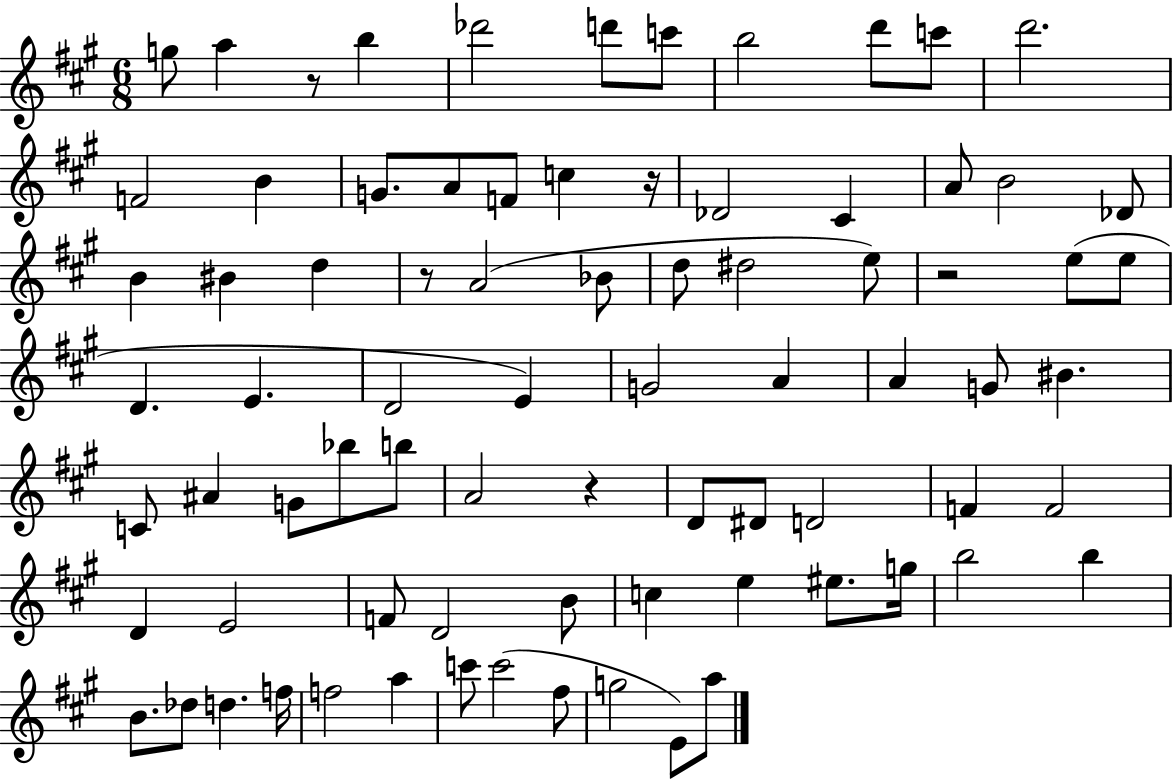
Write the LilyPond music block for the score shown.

{
  \clef treble
  \numericTimeSignature
  \time 6/8
  \key a \major
  g''8 a''4 r8 b''4 | des'''2 d'''8 c'''8 | b''2 d'''8 c'''8 | d'''2. | \break f'2 b'4 | g'8. a'8 f'8 c''4 r16 | des'2 cis'4 | a'8 b'2 des'8 | \break b'4 bis'4 d''4 | r8 a'2( bes'8 | d''8 dis''2 e''8) | r2 e''8( e''8 | \break d'4. e'4. | d'2 e'4) | g'2 a'4 | a'4 g'8 bis'4. | \break c'8 ais'4 g'8 bes''8 b''8 | a'2 r4 | d'8 dis'8 d'2 | f'4 f'2 | \break d'4 e'2 | f'8 d'2 b'8 | c''4 e''4 eis''8. g''16 | b''2 b''4 | \break b'8. des''8 d''4. f''16 | f''2 a''4 | c'''8 c'''2( fis''8 | g''2 e'8) a''8 | \break \bar "|."
}